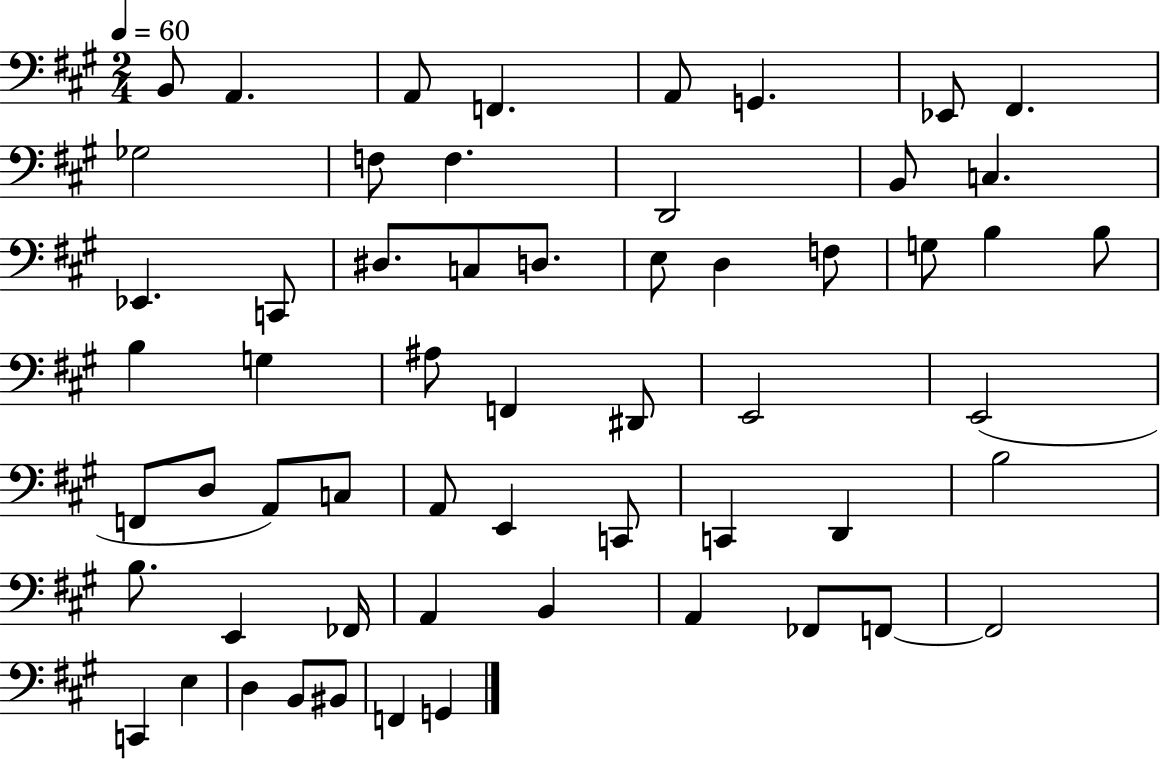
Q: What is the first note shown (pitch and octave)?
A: B2